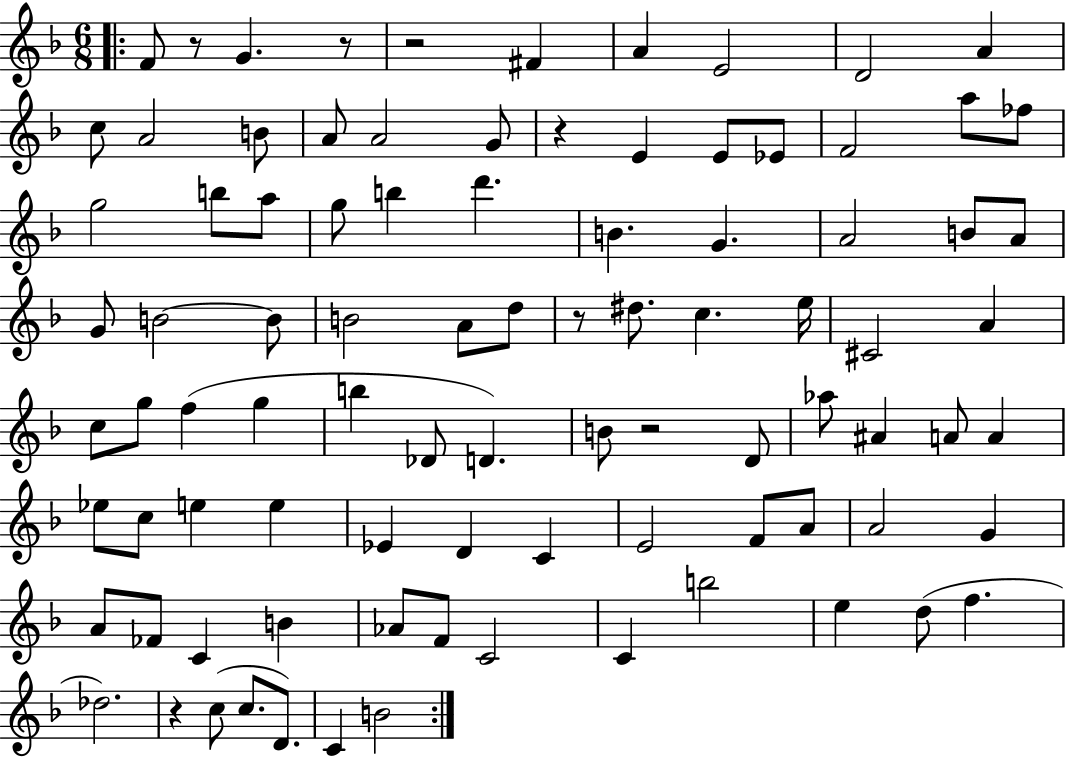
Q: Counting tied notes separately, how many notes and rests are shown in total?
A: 91